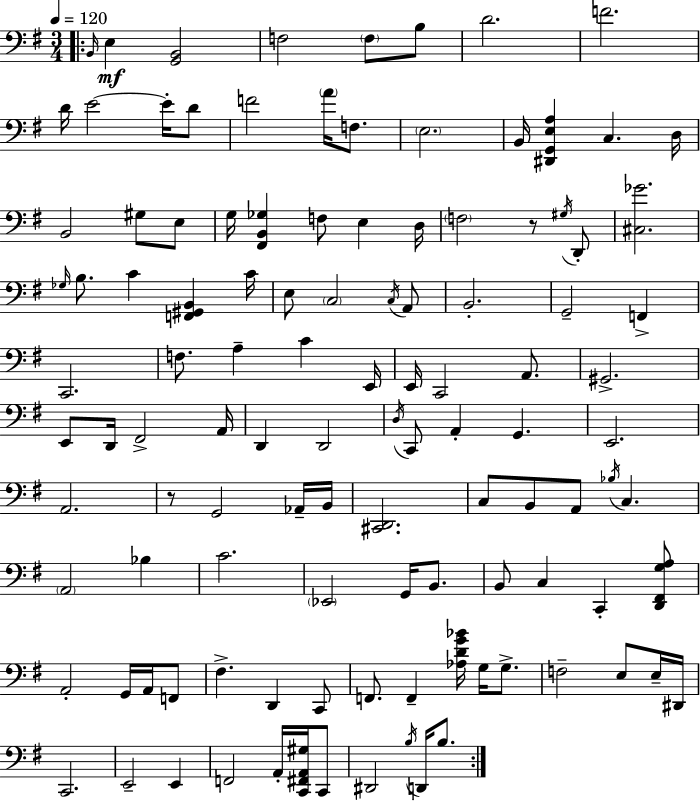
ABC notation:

X:1
T:
M:3/4
L:1/8
Q:1/4=120
K:G clef=bass
|: {B,,/2} !mf!E,2 [G,,B,,]4 | =F,4 =F, B, | D6 | =F6 |
D/2 E4- .E/2 D | =F4 A/2 =F,3/2 | E,6 | B,,/2 [^D,,G,,E,A,]2 C,3 =D,/2 |
B,,4 ^G, E, | G,/2 [F,,B,,_G,]2 =F, E,2 D,/2 | =F,4 z {/^G,/2} .D,, | [^C,_G]6 |
{_G,/2} B,3/2 C2 [=F,,^G,,B,,]2 C/2 | E, C,4 {/C,/2} A,, | .B,,6 | !tenuto!G,,4 !accent!=F,,2 |
C,,6 | =F,3/2 !tenuto!A,2 C2 E,,/2 | E,,/2 C,,4 A,,3/2 | !accent!^G,,6 |
E,, D,,/2 !accent!F,,4 A,,/2 | D,,2 D,,4 | {/D,/2} C,, .A,,2 G,,3 | E,,6 |
A,,6 | z G,,4 !tenuto!_A,,/2 B,,/2 | [^C,,D,,]6 | C, B,, A,, {/_B,/2} C,3 |
A,,4 _B,2 | C6 | _E,,4 G,,/2 B,,3/2 | B,, C,2 .C,,2 [D,,F,,G,A,] |
.A,,4 G,,/2 A,,/2 =F,, | !accent!F,3 D,,2 C,, | =F,,3/2 !tenuto!=F,,2 [_A,DG_B]/2 G,/2 !accent!G,3/2 | !tenuto!=F,4 E, !tenuto!E,/2 ^D,,/2 |
C,,6 | !tenuto!E,,4 E,,2 | =F,,4 .A,,/2 [C,,^F,,A,,^G,]/2 C,, | ^D,,4 {/B,/2} =D,,/2 B,3/2 :|